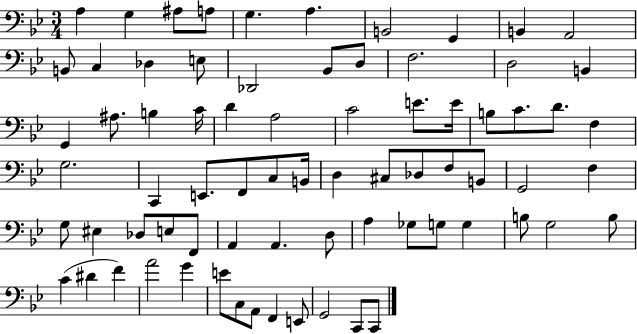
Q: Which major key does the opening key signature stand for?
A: Bb major